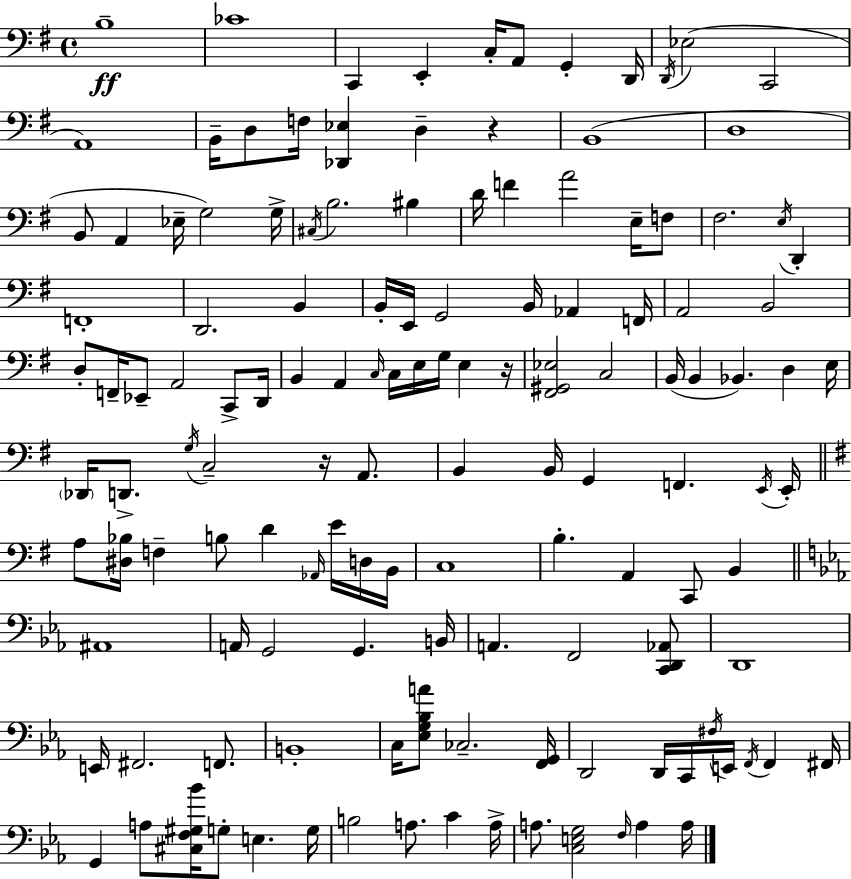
B3/w Cb4/w C2/q E2/q C3/s A2/e G2/q D2/s {D2/s} Eb3/h C2/h A2/w B2/s D3/e F3/s [Db2,Eb3]/q D3/q R/q B2/w D3/w B2/e A2/q Eb3/s G3/h G3/s {C#3/s} B3/h. B#3/q D4/s F4/q A4/h E3/s F3/e F#3/h. {E3/s} D2/q F2/w D2/h. B2/q B2/s E2/s G2/h B2/s Ab2/q F2/s A2/h B2/h D3/e F2/s Eb2/e A2/h C2/e D2/s B2/q A2/q {C3/s} C3/s E3/s G3/s E3/q R/s [F#2,G#2,Eb3]/h C3/h B2/s B2/q Bb2/q. D3/q E3/s Db2/s D2/e. {G3/s} C3/h R/s A2/e. B2/q B2/s G2/q F2/q. {E2/s} E2/s A3/e [D#3,Bb3]/s F3/q B3/e D4/q {Ab2/s} E4/s D3/s B2/s C3/w B3/q. A2/q C2/e B2/q A#2/w A2/s G2/h G2/q. B2/s A2/q. F2/h [C2,D2,Ab2]/e D2/w E2/s F#2/h. F2/e. B2/w C3/s [Eb3,G3,Bb3,A4]/e Cb3/h. [F2,G2]/s D2/h D2/s C2/s {F#3/s} E2/s {F2/s} F2/q F#2/s G2/q A3/e [C#3,F3,G#3,Bb4]/s G3/e E3/q. G3/s B3/h A3/e. C4/q A3/s A3/e. [C3,E3,G3]/h {F3/s} A3/q A3/s